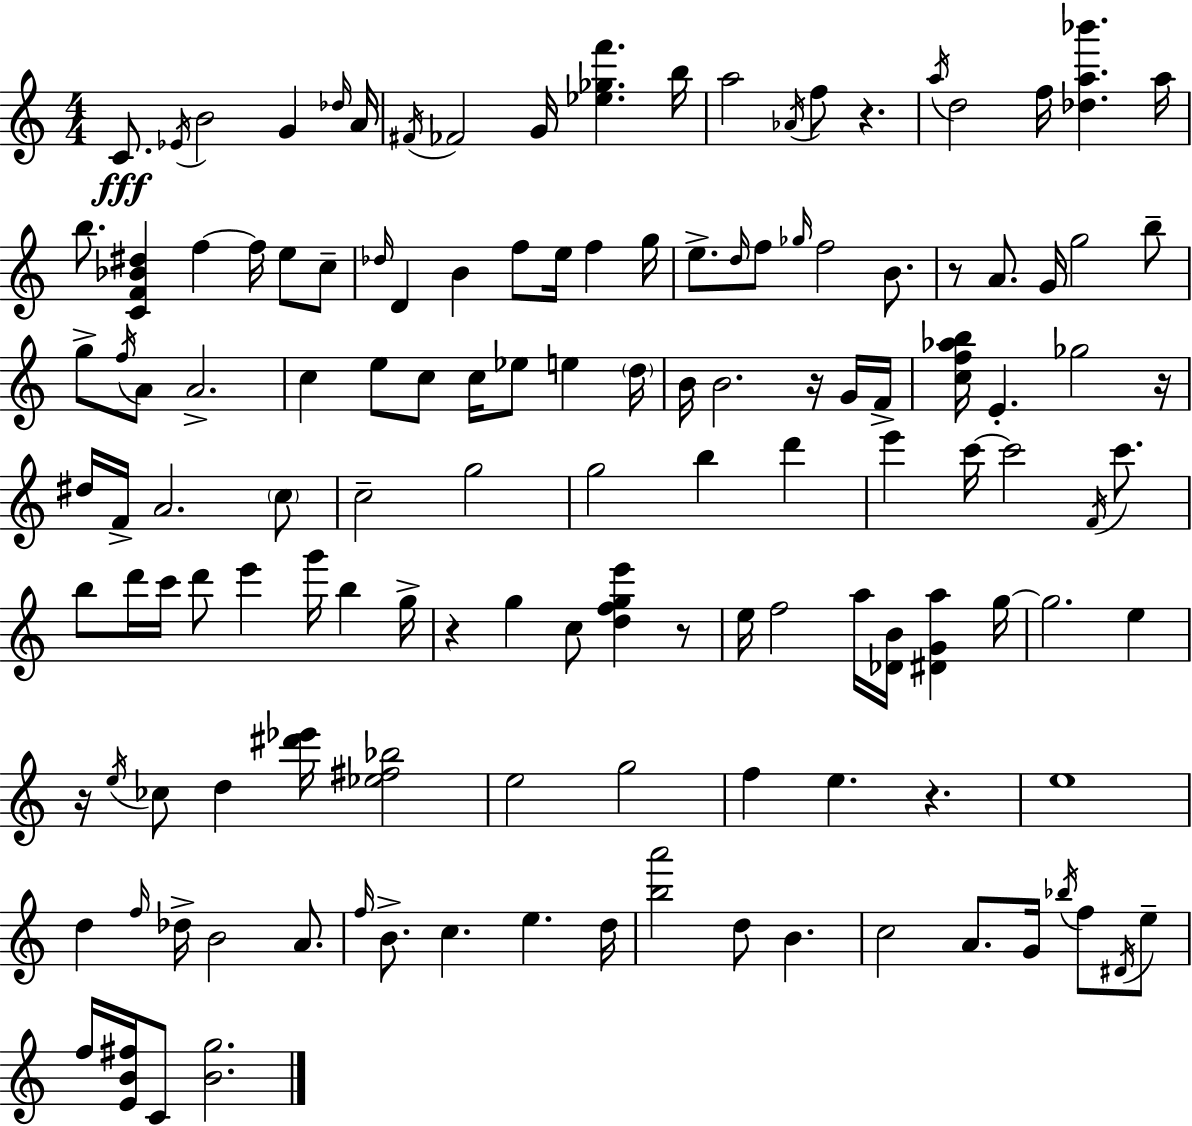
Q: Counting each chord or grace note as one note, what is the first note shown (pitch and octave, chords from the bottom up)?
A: C4